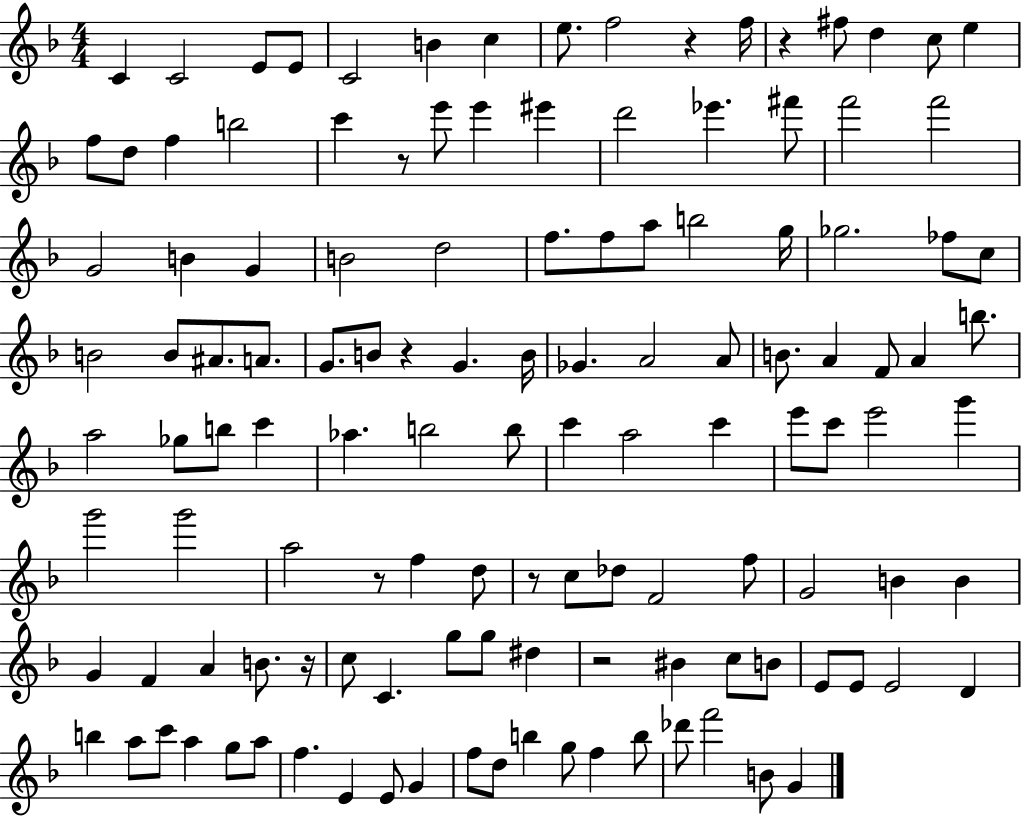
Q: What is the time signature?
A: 4/4